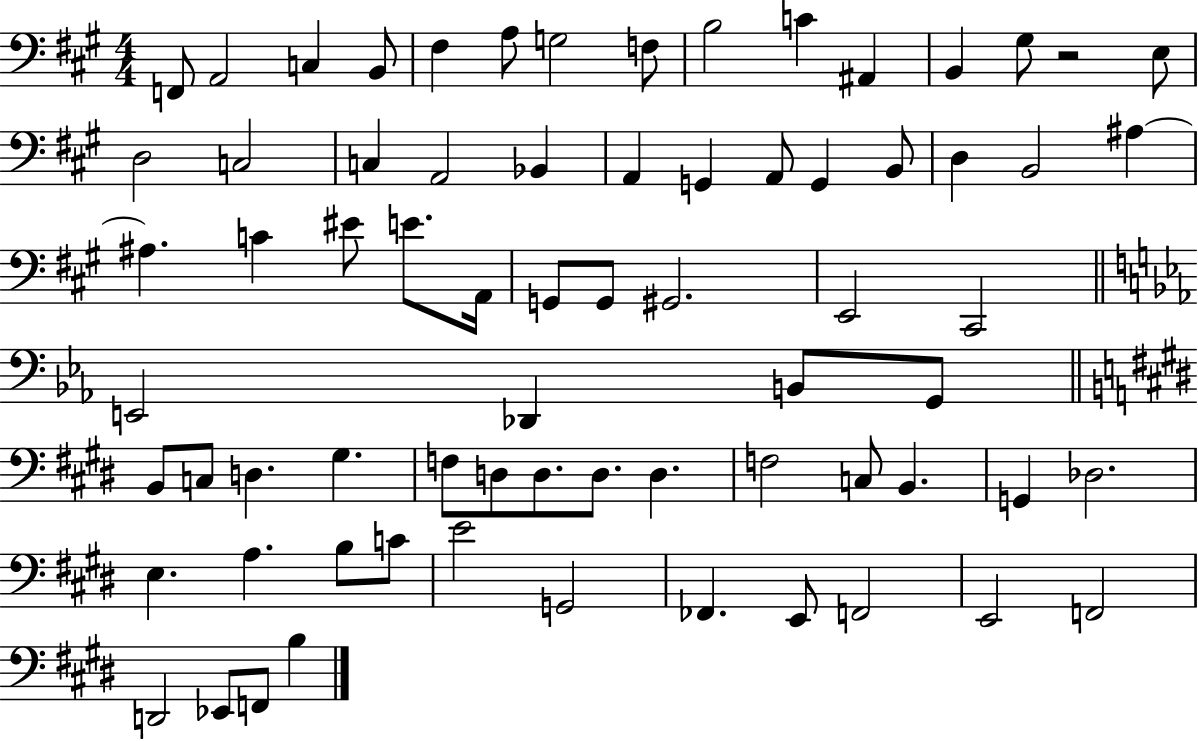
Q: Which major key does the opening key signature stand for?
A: A major